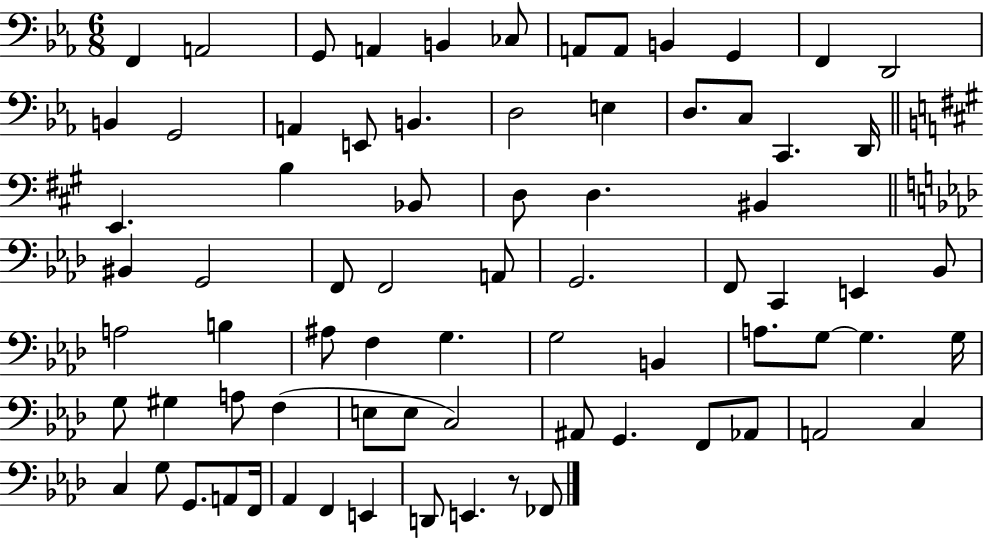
F2/q A2/h G2/e A2/q B2/q Cb3/e A2/e A2/e B2/q G2/q F2/q D2/h B2/q G2/h A2/q E2/e B2/q. D3/h E3/q D3/e. C3/e C2/q. D2/s E2/q. B3/q Bb2/e D3/e D3/q. B#2/q B#2/q G2/h F2/e F2/h A2/e G2/h. F2/e C2/q E2/q Bb2/e A3/h B3/q A#3/e F3/q G3/q. G3/h B2/q A3/e. G3/e G3/q. G3/s G3/e G#3/q A3/e F3/q E3/e E3/e C3/h A#2/e G2/q. F2/e Ab2/e A2/h C3/q C3/q G3/e G2/e. A2/e F2/s Ab2/q F2/q E2/q D2/e E2/q. R/e Fb2/e